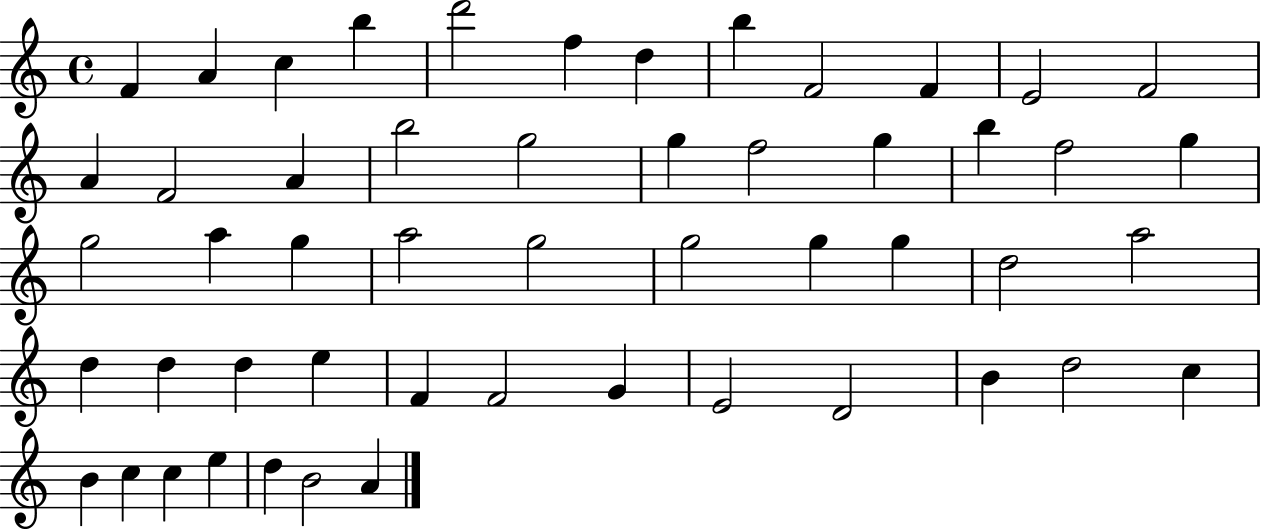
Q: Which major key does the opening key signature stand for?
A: C major